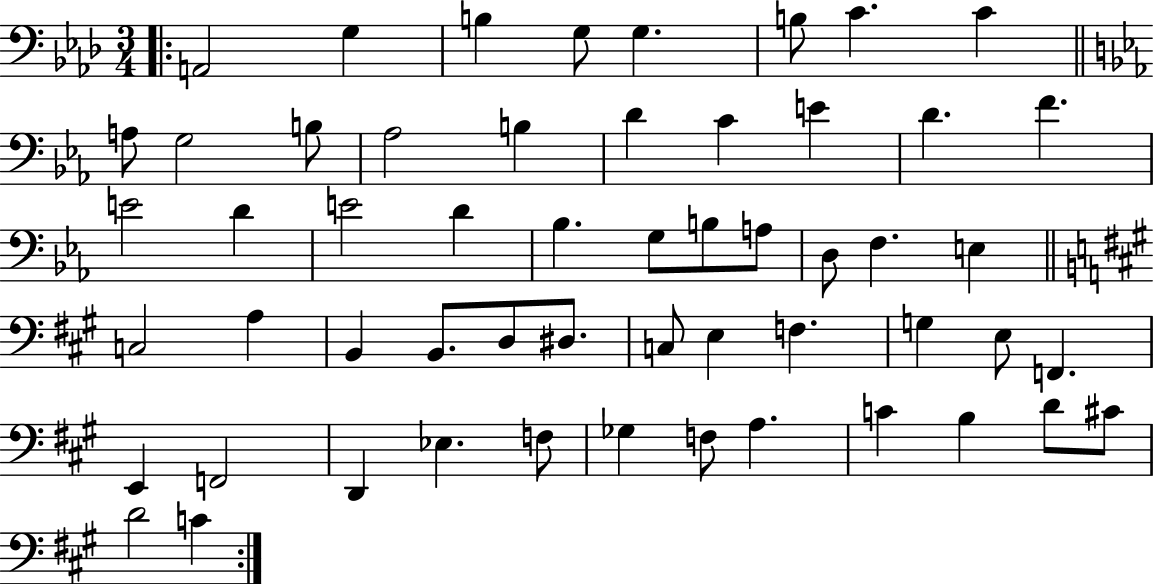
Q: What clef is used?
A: bass